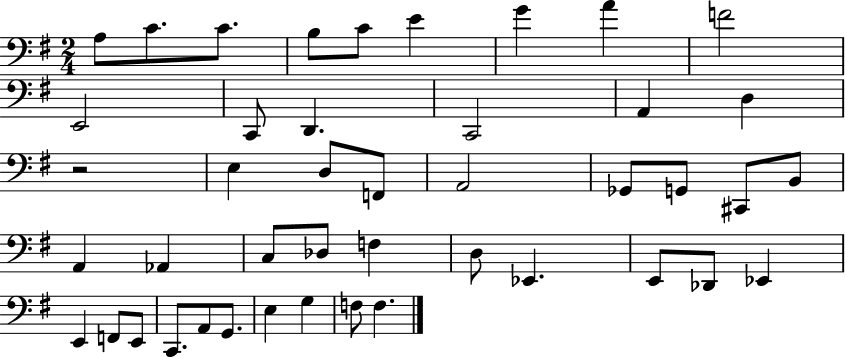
X:1
T:
M:2/4
L:1/8
K:G clef=bass
A, C3/2 C3/2 | B, C E2 | G2 A2 | =F4 |
E,,4 | C,, D,,3 | C,,4 | A,,2 D,2 |
z4 | E,2 D, =F,, | A,,4 | _G,, =G,, ^C,, B,, |
A,,2 _A,,2 | C, _D, =F,2 | D, _E,,3 | E,, _D,, _E,,2 |
E,,2 =F,, E,, | C,,3/2 A,, G,,3/2 | E,2 G,2 | =F, =F,3 |]